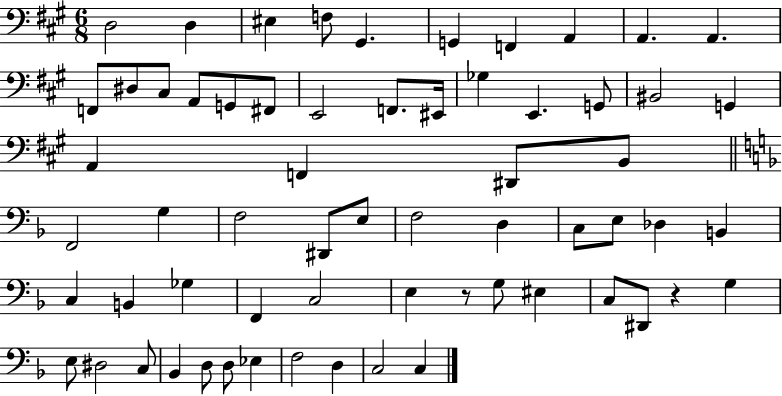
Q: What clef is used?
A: bass